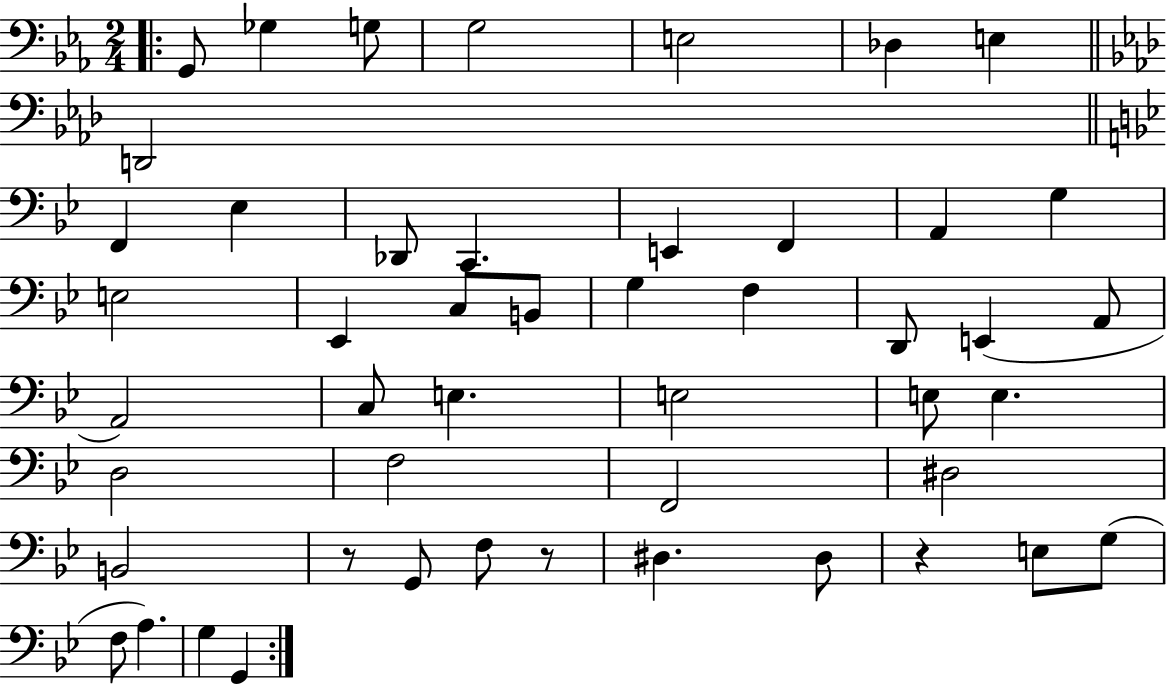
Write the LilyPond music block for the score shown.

{
  \clef bass
  \numericTimeSignature
  \time 2/4
  \key ees \major
  \repeat volta 2 { \bar ".|:" g,8 ges4 g8 | g2 | e2 | des4 e4 | \break \bar "||" \break \key aes \major d,2 | \bar "||" \break \key g \minor f,4 ees4 | des,8 c,4. | e,4 f,4 | a,4 g4 | \break e2 | ees,4 c8 b,8 | g4 f4 | d,8 e,4( a,8 | \break a,2) | c8 e4. | e2 | e8 e4. | \break d2 | f2 | f,2 | dis2 | \break b,2 | r8 g,8 f8 r8 | dis4. dis8 | r4 e8 g8( | \break f8 a4.) | g4 g,4 | }
}